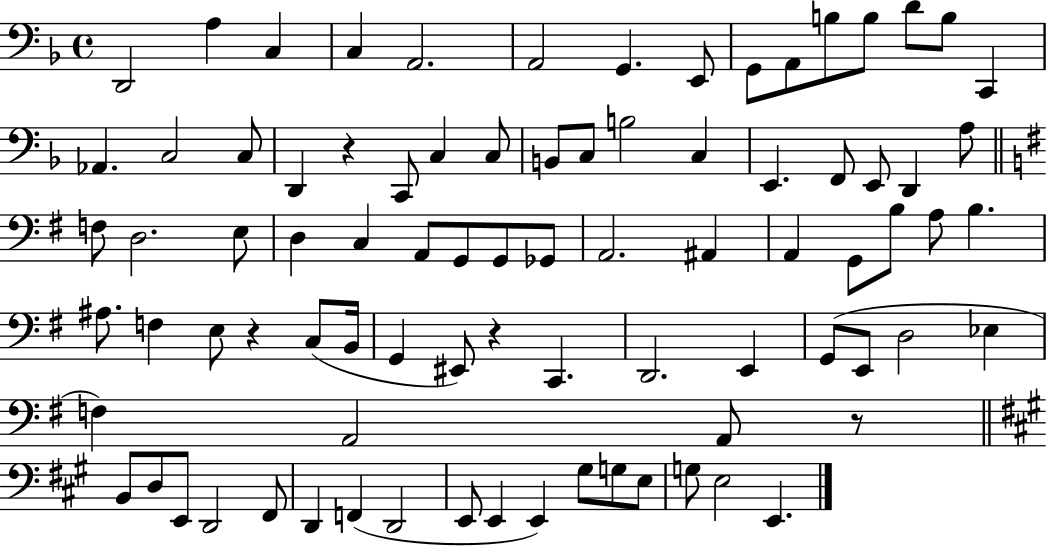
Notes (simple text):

D2/h A3/q C3/q C3/q A2/h. A2/h G2/q. E2/e G2/e A2/e B3/e B3/e D4/e B3/e C2/q Ab2/q. C3/h C3/e D2/q R/q C2/e C3/q C3/e B2/e C3/e B3/h C3/q E2/q. F2/e E2/e D2/q A3/e F3/e D3/h. E3/e D3/q C3/q A2/e G2/e G2/e Gb2/e A2/h. A#2/q A2/q G2/e B3/e A3/e B3/q. A#3/e. F3/q E3/e R/q C3/e B2/s G2/q E#2/e R/q C2/q. D2/h. E2/q G2/e E2/e D3/h Eb3/q F3/q A2/h A2/e R/e B2/e D3/e E2/e D2/h F#2/e D2/q F2/q D2/h E2/e E2/q E2/q G#3/e G3/e E3/e G3/e E3/h E2/q.